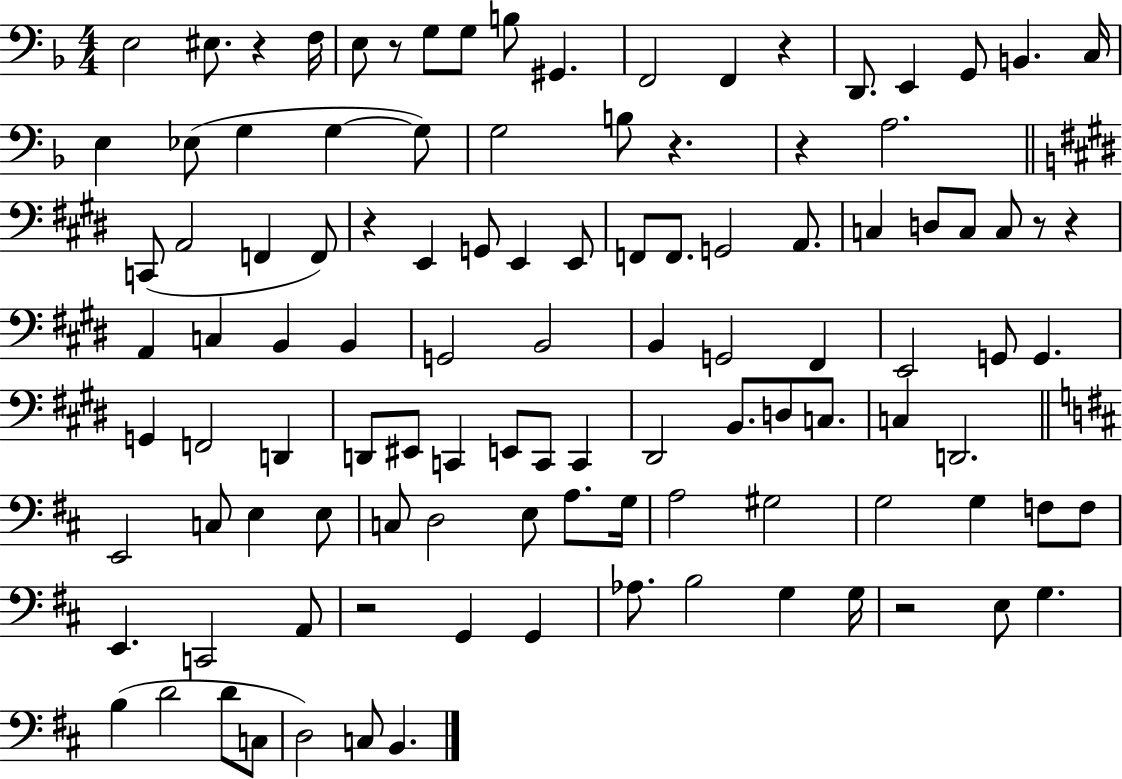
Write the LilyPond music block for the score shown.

{
  \clef bass
  \numericTimeSignature
  \time 4/4
  \key f \major
  e2 eis8. r4 f16 | e8 r8 g8 g8 b8 gis,4. | f,2 f,4 r4 | d,8. e,4 g,8 b,4. c16 | \break e4 ees8( g4 g4~ g8) | g2 b8 r4. | r4 a2. | \bar "||" \break \key e \major c,8( a,2 f,4 f,8) | r4 e,4 g,8 e,4 e,8 | f,8 f,8. g,2 a,8. | c4 d8 c8 c8 r8 r4 | \break a,4 c4 b,4 b,4 | g,2 b,2 | b,4 g,2 fis,4 | e,2 g,8 g,4. | \break g,4 f,2 d,4 | d,8 eis,8 c,4 e,8 c,8 c,4 | dis,2 b,8. d8 c8. | c4 d,2. | \break \bar "||" \break \key d \major e,2 c8 e4 e8 | c8 d2 e8 a8. g16 | a2 gis2 | g2 g4 f8 f8 | \break e,4. c,2 a,8 | r2 g,4 g,4 | aes8. b2 g4 g16 | r2 e8 g4. | \break b4( d'2 d'8 c8 | d2) c8 b,4. | \bar "|."
}